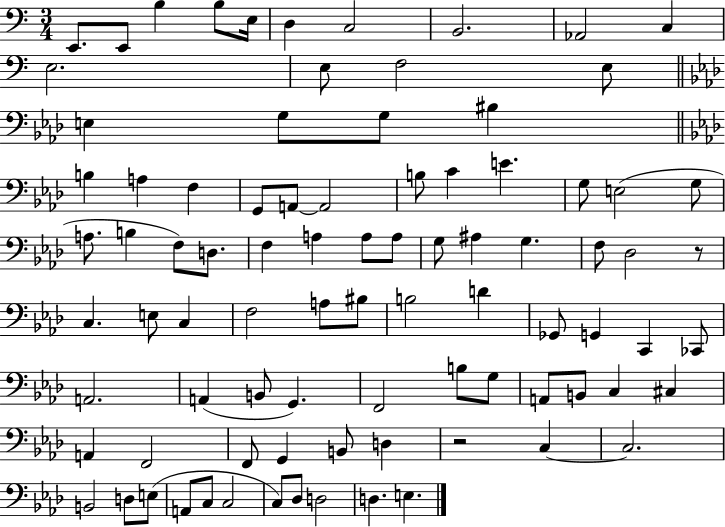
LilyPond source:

{
  \clef bass
  \numericTimeSignature
  \time 3/4
  \key c \major
  e,8. e,8 b4 b8 e16 | d4 c2 | b,2. | aes,2 c4 | \break e2. | e8 f2 e8 | \bar "||" \break \key aes \major e4 g8 g8 bis4 | \bar "||" \break \key aes \major b4 a4 f4 | g,8 a,8~ a,2 | b8 c'4 e'4. | g8 e2( g8 | \break a8. b4 f8) d8. | f4 a4 a8 a8 | g8 ais4 g4. | f8 des2 r8 | \break c4. e8 c4 | f2 a8 bis8 | b2 d'4 | ges,8 g,4 c,4 ces,8 | \break a,2. | a,4( b,8 g,4.) | f,2 b8 g8 | a,8 b,8 c4 cis4 | \break a,4 f,2 | f,8 g,4 b,8 d4 | r2 c4~ | c2. | \break b,2 d8 e8( | a,8 c8 c2 | c8) des8 d2 | d4. e4. | \break \bar "|."
}